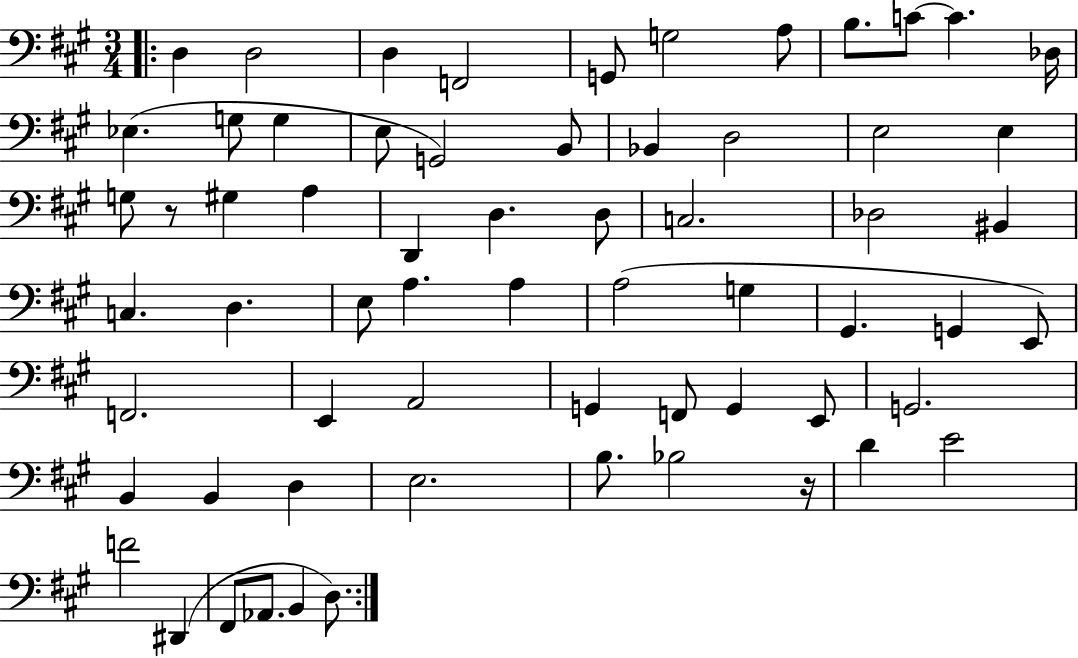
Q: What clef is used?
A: bass